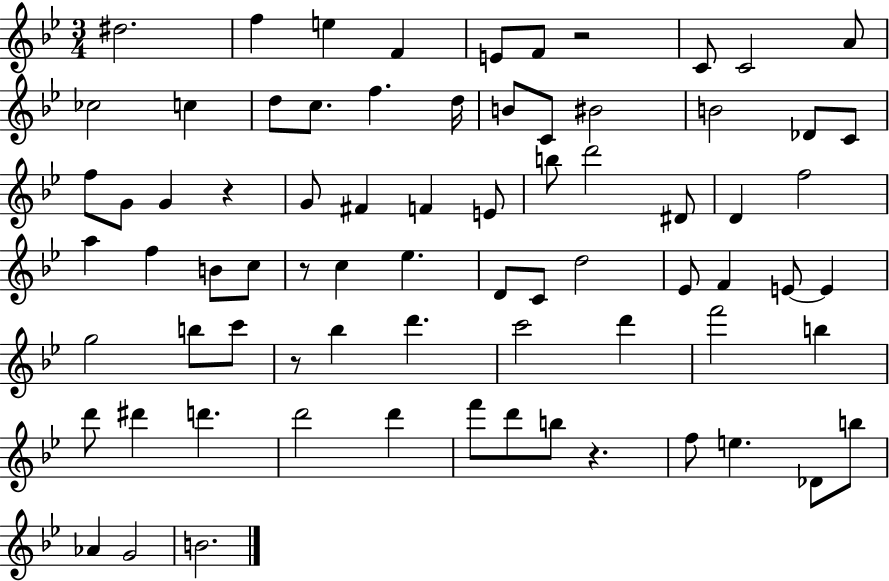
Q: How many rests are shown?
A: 5